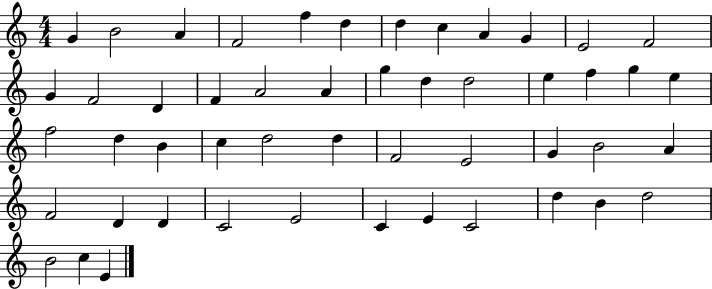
X:1
T:
M:4/4
L:1/8
K:C
G2 B4 A2 | F4 f2 d2 | d2 c2 A2 G2 | E4 F4 |
G2 F4 D2 | F2 A4 A2 | g2 d2 d4 | e2 f2 g2 e2 |
f4 d2 B2 | c2 d4 d2 | F4 E4 | G2 B4 A2 |
F4 D2 D2 | C4 E4 | C2 E2 C4 | d2 B2 d4 |
B4 c2 E2 |]